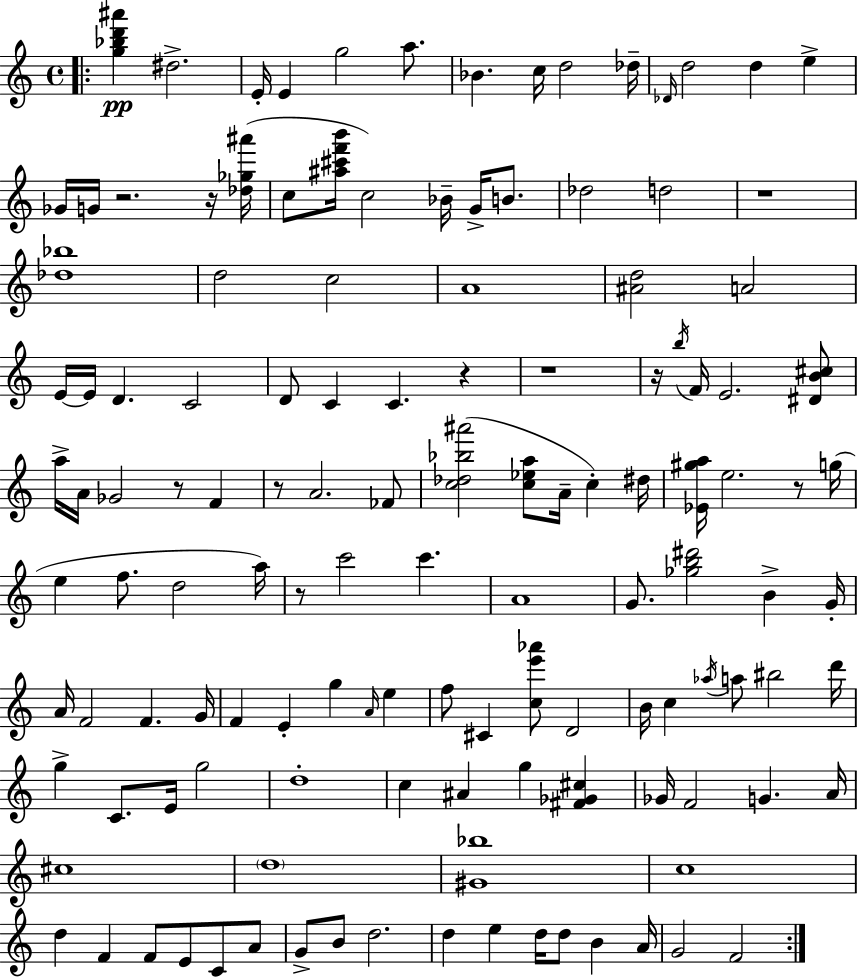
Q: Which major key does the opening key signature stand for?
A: C major